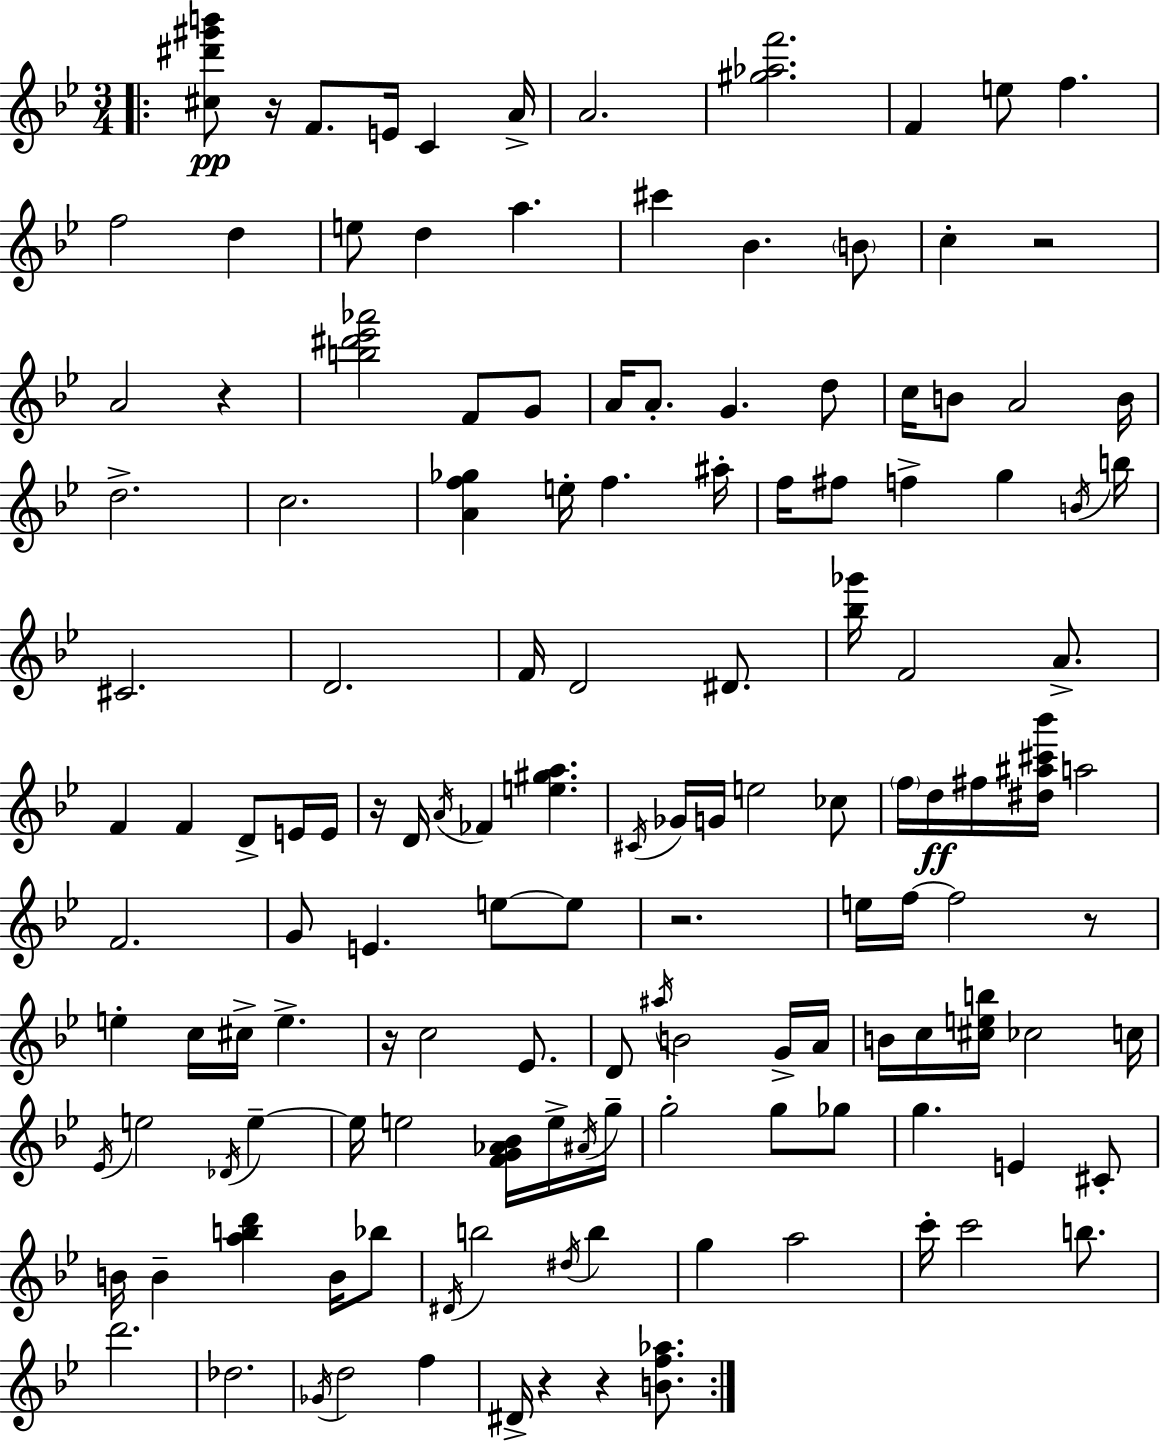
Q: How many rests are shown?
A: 9